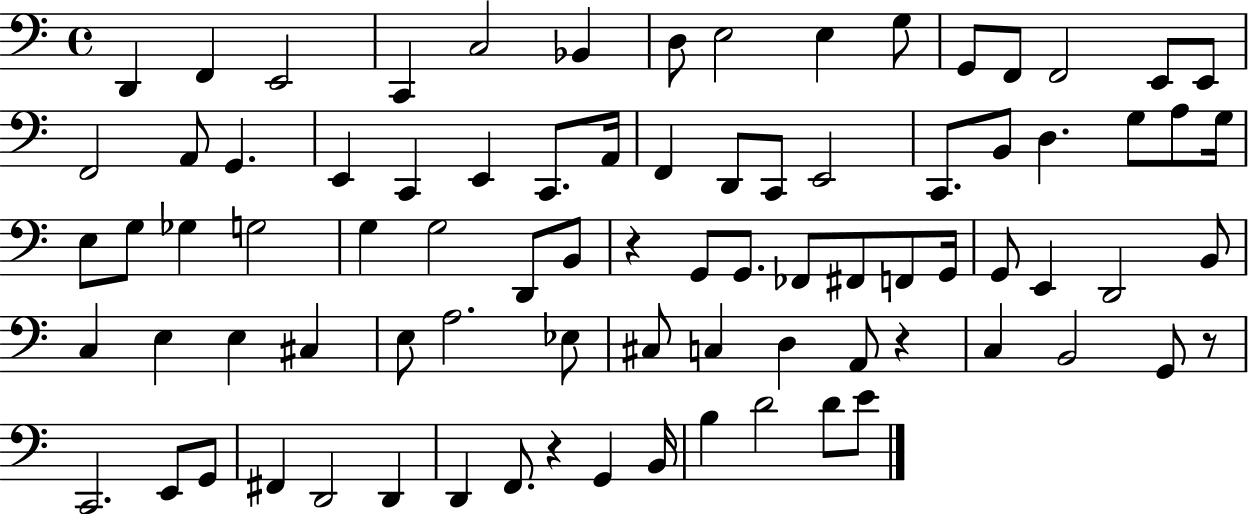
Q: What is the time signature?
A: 4/4